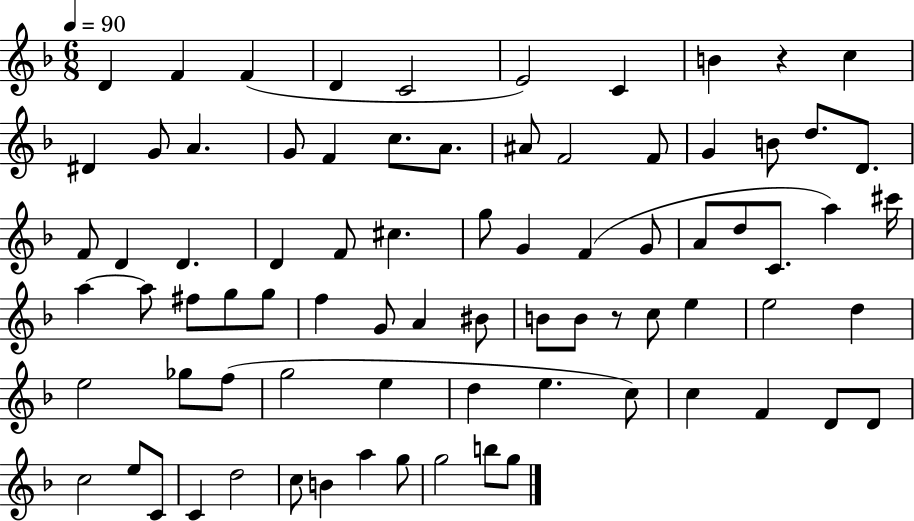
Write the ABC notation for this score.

X:1
T:
M:6/8
L:1/8
Q:1/4=90
K:F
D2 F2 (F2 | D2 C4 | E4) C2 | =B2 z2 c2 |
^D2 G A3 | G F2 c3/2 A3/2 | ^A F4 F | G2 =B d3/2 D3/2 |
F D2 D3 | D2 F ^c3 | g G2 (F2 G | A d C3/2 a2) ^c'/2 |
a2- a ^f g g | f2 G A2 ^B | =B =B z c e2 | e4 d2 |
e4 _g (f | g4 e2 | d2 e3 c) | c2 F2 D D |
c4 e C | C2 d4 | c =B2 a2 g | g4 =b g |]